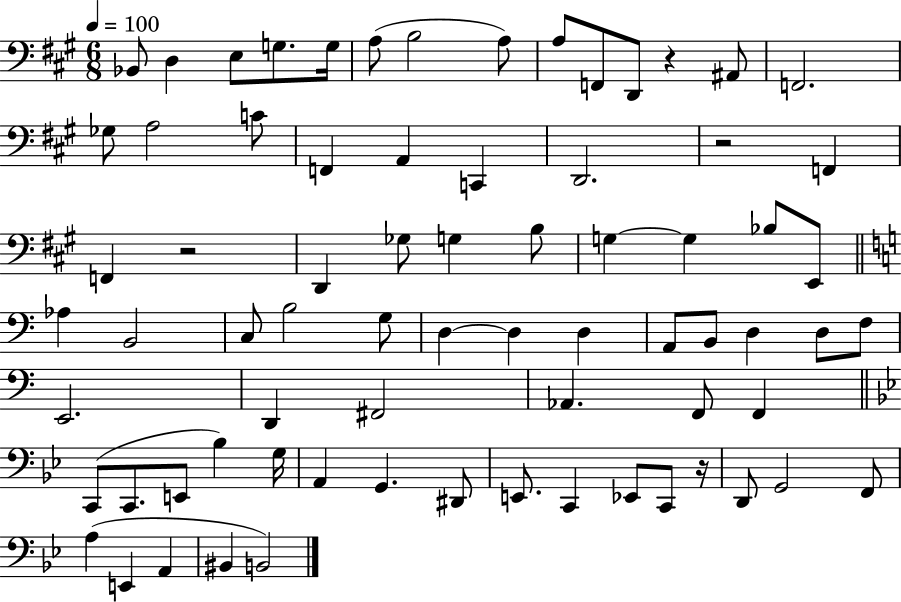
{
  \clef bass
  \numericTimeSignature
  \time 6/8
  \key a \major
  \tempo 4 = 100
  bes,8 d4 e8 g8. g16 | a8( b2 a8) | a8 f,8 d,8 r4 ais,8 | f,2. | \break ges8 a2 c'8 | f,4 a,4 c,4 | d,2. | r2 f,4 | \break f,4 r2 | d,4 ges8 g4 b8 | g4~ g4 bes8 e,8 | \bar "||" \break \key c \major aes4 b,2 | c8 b2 g8 | d4~ d4 d4 | a,8 b,8 d4 d8 f8 | \break e,2. | d,4 fis,2 | aes,4. f,8 f,4 | \bar "||" \break \key bes \major c,8( c,8. e,8 bes4) g16 | a,4 g,4. dis,8 | e,8. c,4 ees,8 c,8 r16 | d,8 g,2 f,8 | \break a4( e,4 a,4 | bis,4 b,2) | \bar "|."
}